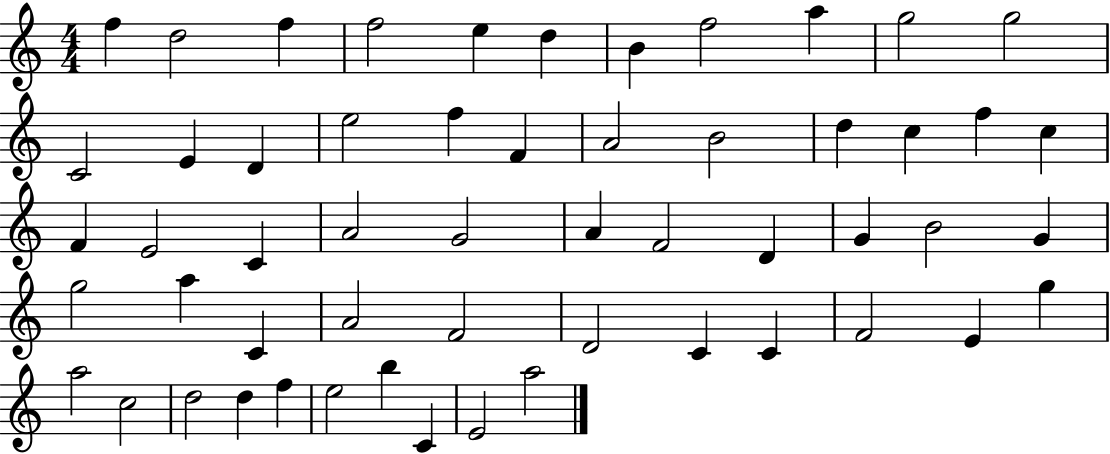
F5/q D5/h F5/q F5/h E5/q D5/q B4/q F5/h A5/q G5/h G5/h C4/h E4/q D4/q E5/h F5/q F4/q A4/h B4/h D5/q C5/q F5/q C5/q F4/q E4/h C4/q A4/h G4/h A4/q F4/h D4/q G4/q B4/h G4/q G5/h A5/q C4/q A4/h F4/h D4/h C4/q C4/q F4/h E4/q G5/q A5/h C5/h D5/h D5/q F5/q E5/h B5/q C4/q E4/h A5/h